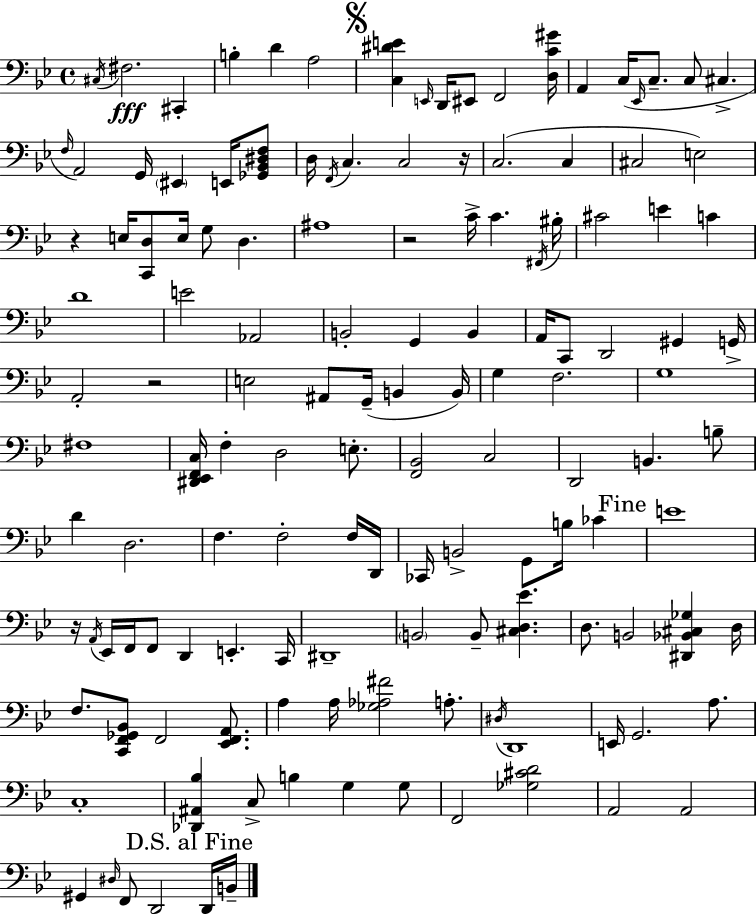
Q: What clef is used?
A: bass